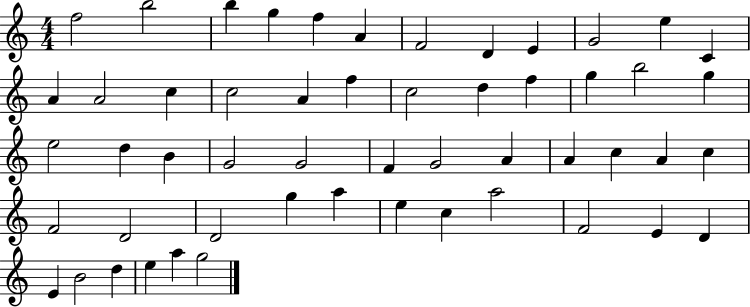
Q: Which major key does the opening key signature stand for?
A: C major